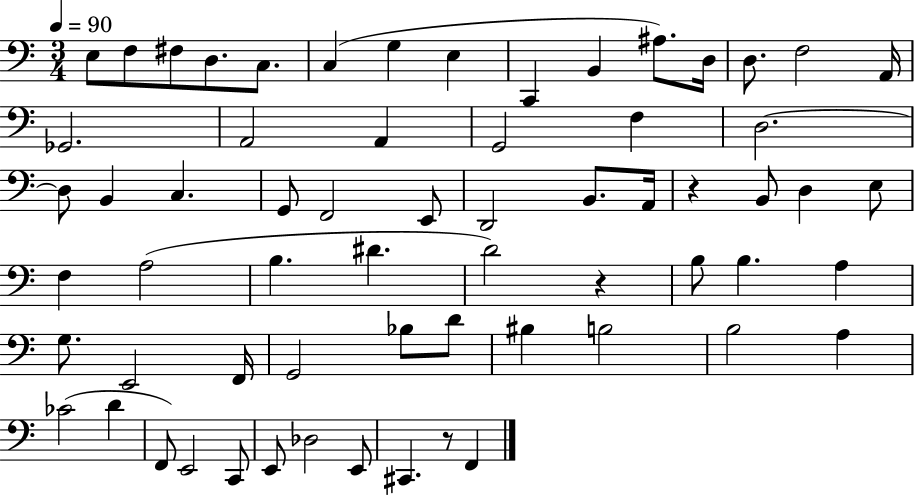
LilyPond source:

{
  \clef bass
  \numericTimeSignature
  \time 3/4
  \key c \major
  \tempo 4 = 90
  e8 f8 fis8 d8. c8. | c4( g4 e4 | c,4 b,4 ais8.) d16 | d8. f2 a,16 | \break ges,2. | a,2 a,4 | g,2 f4 | d2.~ | \break d8 b,4 c4. | g,8 f,2 e,8 | d,2 b,8. a,16 | r4 b,8 d4 e8 | \break f4 a2( | b4. dis'4. | d'2) r4 | b8 b4. a4 | \break g8. e,2 f,16 | g,2 bes8 d'8 | bis4 b2 | b2 a4 | \break ces'2( d'4 | f,8) e,2 c,8 | e,8 des2 e,8 | cis,4. r8 f,4 | \break \bar "|."
}